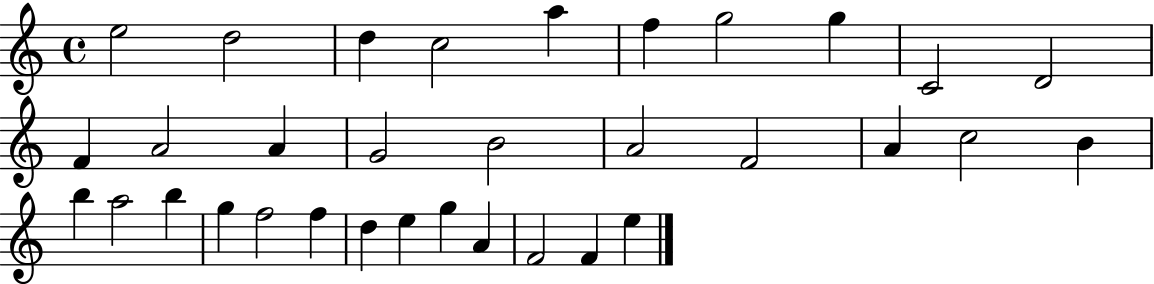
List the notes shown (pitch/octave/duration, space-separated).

E5/h D5/h D5/q C5/h A5/q F5/q G5/h G5/q C4/h D4/h F4/q A4/h A4/q G4/h B4/h A4/h F4/h A4/q C5/h B4/q B5/q A5/h B5/q G5/q F5/h F5/q D5/q E5/q G5/q A4/q F4/h F4/q E5/q